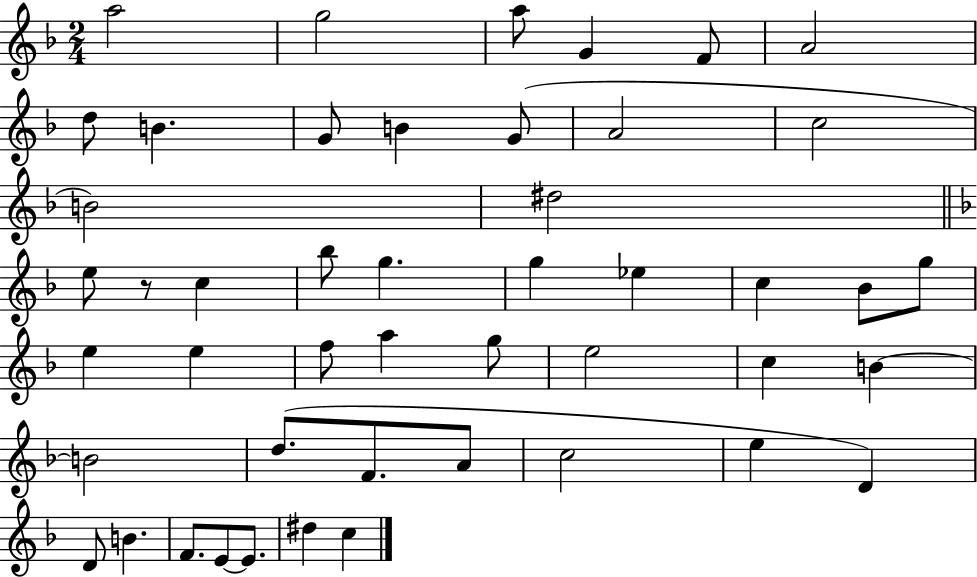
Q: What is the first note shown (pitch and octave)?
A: A5